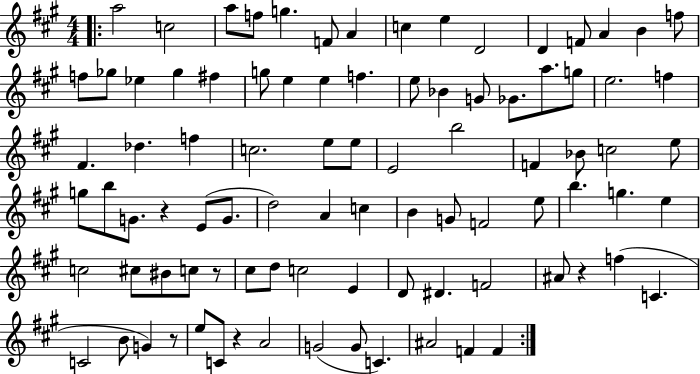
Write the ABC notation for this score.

X:1
T:
M:4/4
L:1/8
K:A
|: a4 =c4 | a =f =g3 =F A2 | =c2 e2 D4 | D2 =F A2 B2 =f |
=f _g _e2 _g2 ^f2 | =g e2 e2 =f3 | e _B2 =G _G3/2 a3/2 =g | e6 =f2 |
F3 _d3 =f2 | =c6 e e | E4 b4 | =F2 _B =c4 e |
=g b =G3/2 z2 (E =G3/2 | d4) A2 =c2 | B2 =G =F4 e | b3 =g3 e2 |
=c4 ^c ^B =c z | c d =c4 E2 | D ^D3 =F4 | ^A z2 (=f2 =C3 |
=C4 B =G2) z | e =C z2 A4 | (=G4 =G =C3) | ^A4 =F2 =F2 :|